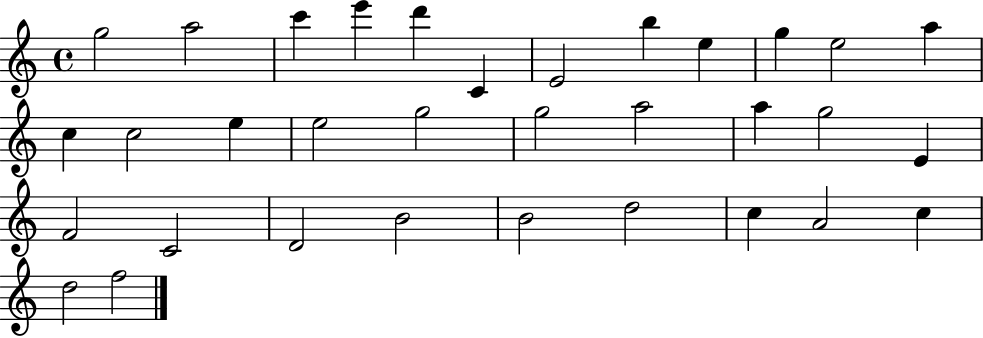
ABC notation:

X:1
T:
M:C
L:1/8
K:C
g4 a4 | c'2 e'2 d'2 C2 | E4 b2 e2 | g2 e4 a2 |
c2 c4 e2 | e4 g4 | g4 a4 | a2 g4 E2 |
F4 C4 | D4 B4 | B4 d4 | c2 A4 c2 |
d4 f4 |]